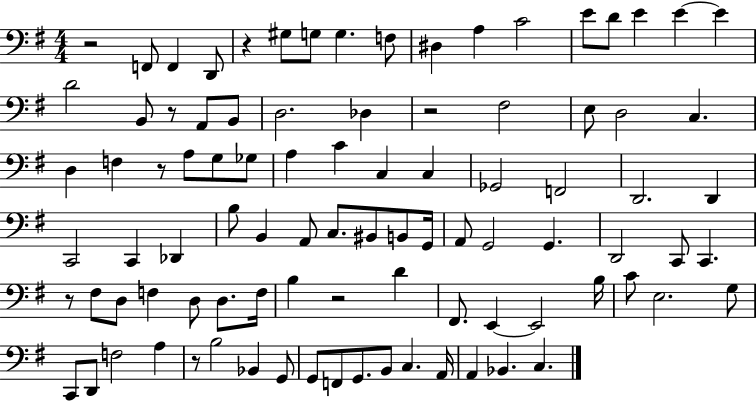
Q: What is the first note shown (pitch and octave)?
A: F2